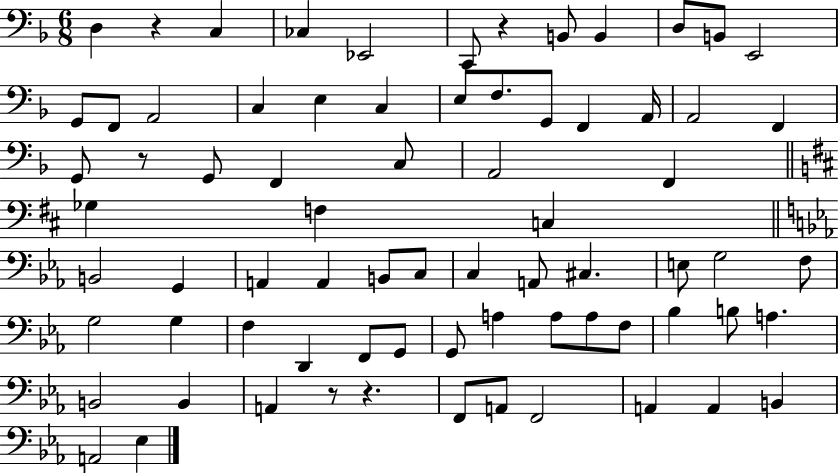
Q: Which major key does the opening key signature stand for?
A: F major